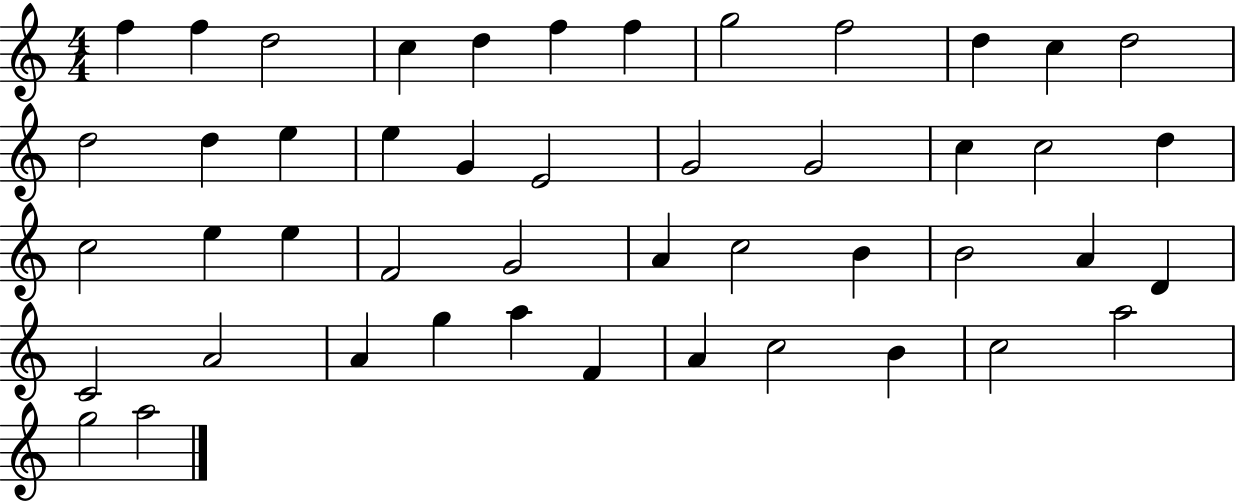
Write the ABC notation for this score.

X:1
T:
M:4/4
L:1/8
K:C
f2 f2 d4 | c2 d2 f2 f2 | g4 f4 | d2 c2 d4 |
d4 d2 e2 | e2 G2 E4 | G4 G4 | c2 c4 d2 |
c4 e2 e2 | F4 G4 | A2 c4 B2 | B4 A2 D2 |
C4 A4 | A2 g2 a2 F2 | A2 c4 B2 | c4 a4 |
g4 a4 |]